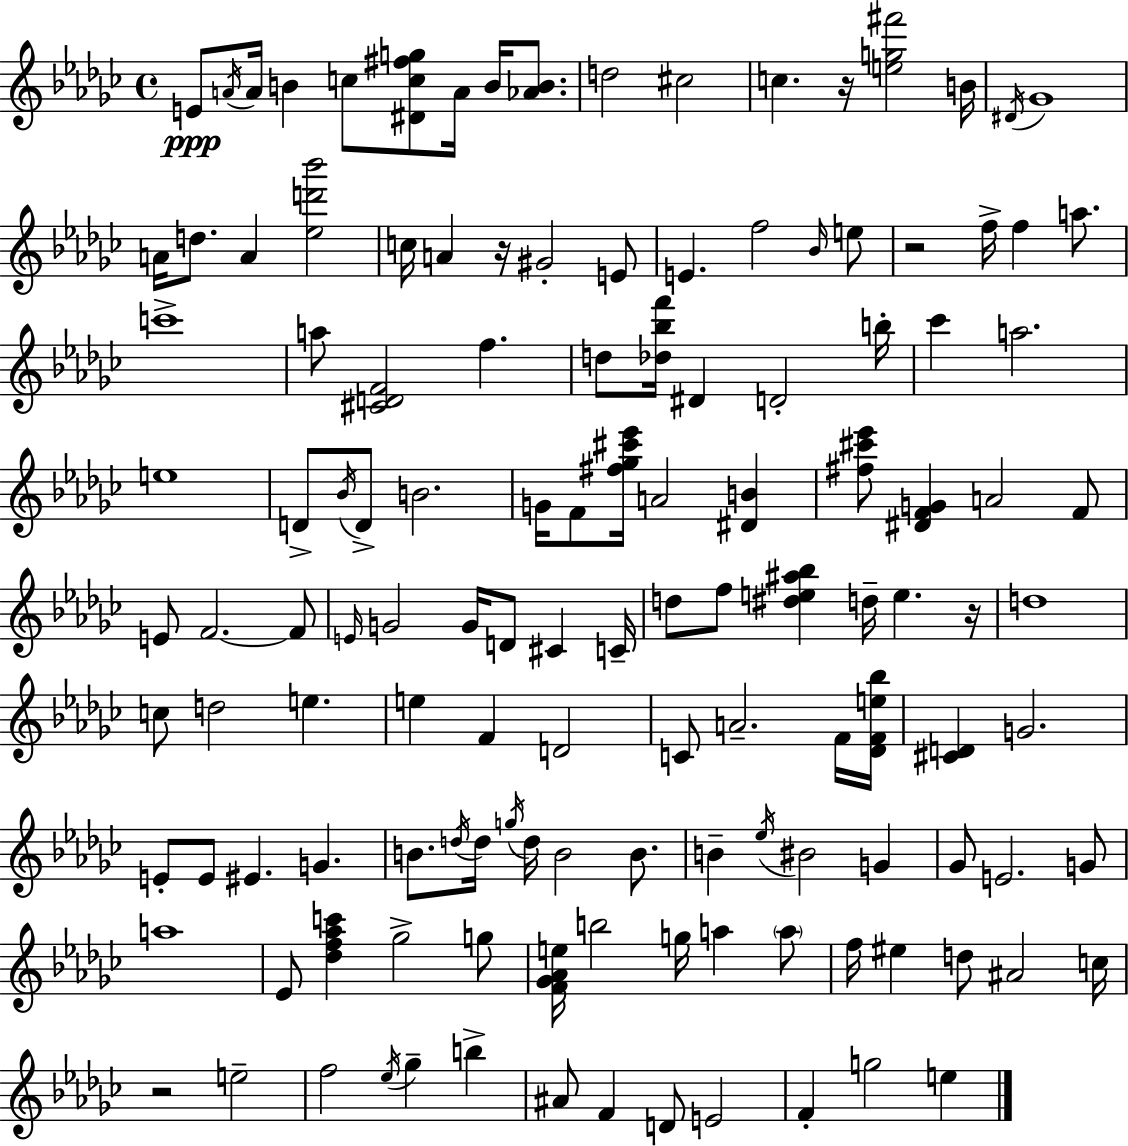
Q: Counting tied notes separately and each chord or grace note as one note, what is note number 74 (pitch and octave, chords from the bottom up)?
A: E5